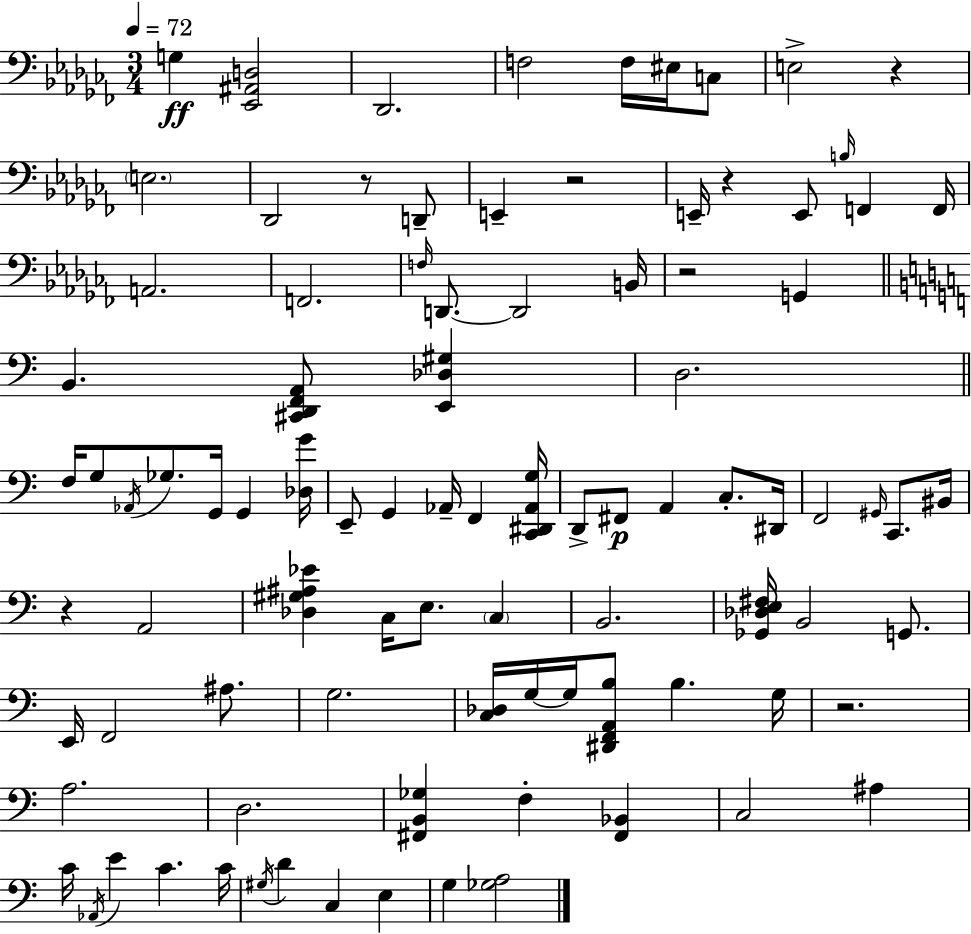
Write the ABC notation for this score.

X:1
T:
M:3/4
L:1/8
Q:1/4=72
K:Abm clef=bass
!ff!=G,2 [E,,^A,,=D,]4 | D,,6 | =F,4 =F,/2 ^E,/2 =C, | !accent!=E,4 z2 |
=E,6 | D,,4 z !tenuto!=D,, | !tenuto!=E,,2 z4 | !tenuto!=E,,/2 z2 =E,, {=B,/2} =F,,2 =F,,/2 |
=A,,6 | =F,,6 | {=F,/2} =D,,3/2- =D,,4 =B,,/2 | z4 =G,,2 ||
K:C clef=bass
B,,3 [^C,,D,,F,,A,,] [E,,_D,^G,]2 | D,6 ||
K:C clef=bass
F,/2 G, {/_A,,/2} _G,3/2 =G,,/2 =G,,2 [_D,=G]/2 | !tenuto!E,, G,,2 !tenuto!_A,,/2 F,,2 [C,,^D,,_A,,G,]/2 | !accent!D,, !p!^F,, A,,2 .C,3/2 ^D,,/2 | F,,4 {^G,,/2} C,,3/2 ^B,,/2 |
z2 A,,4 | [_D,^G,^A,_E]2 C,/2 =E,3/2 C,2 | B,,6 | [_G,,_D,E,^F,]/2 B,,4 =G,,3/2 |
E,,/2 F,,4 ^A,3/2 | G,6 | [C,_D,]/2 G,/2- G,/2 [^D,,F,,A,,B,] B,3 G,/2 | z6 |
A,6 | D,6 | [^F,,B,,_G,]2 .=F,2 [^F,,_B,,]2 | C,4 ^A,2 |
C/2 {/_A,,/2} E2 C3 C/2 | {/^G,/2} D2 C,2 E,2 | G,2 [_G,A,]4 |]